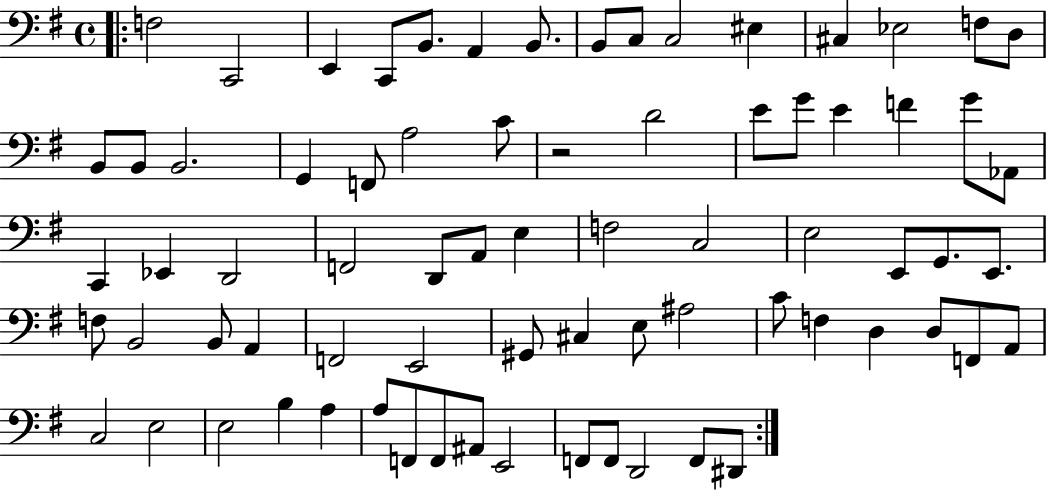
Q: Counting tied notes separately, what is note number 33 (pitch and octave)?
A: F2